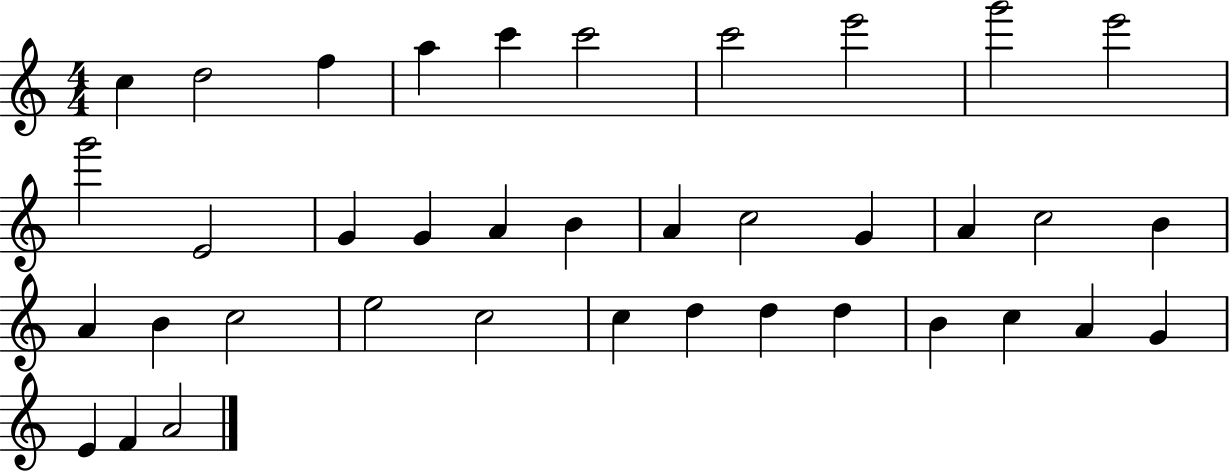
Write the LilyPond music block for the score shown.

{
  \clef treble
  \numericTimeSignature
  \time 4/4
  \key c \major
  c''4 d''2 f''4 | a''4 c'''4 c'''2 | c'''2 e'''2 | g'''2 e'''2 | \break g'''2 e'2 | g'4 g'4 a'4 b'4 | a'4 c''2 g'4 | a'4 c''2 b'4 | \break a'4 b'4 c''2 | e''2 c''2 | c''4 d''4 d''4 d''4 | b'4 c''4 a'4 g'4 | \break e'4 f'4 a'2 | \bar "|."
}